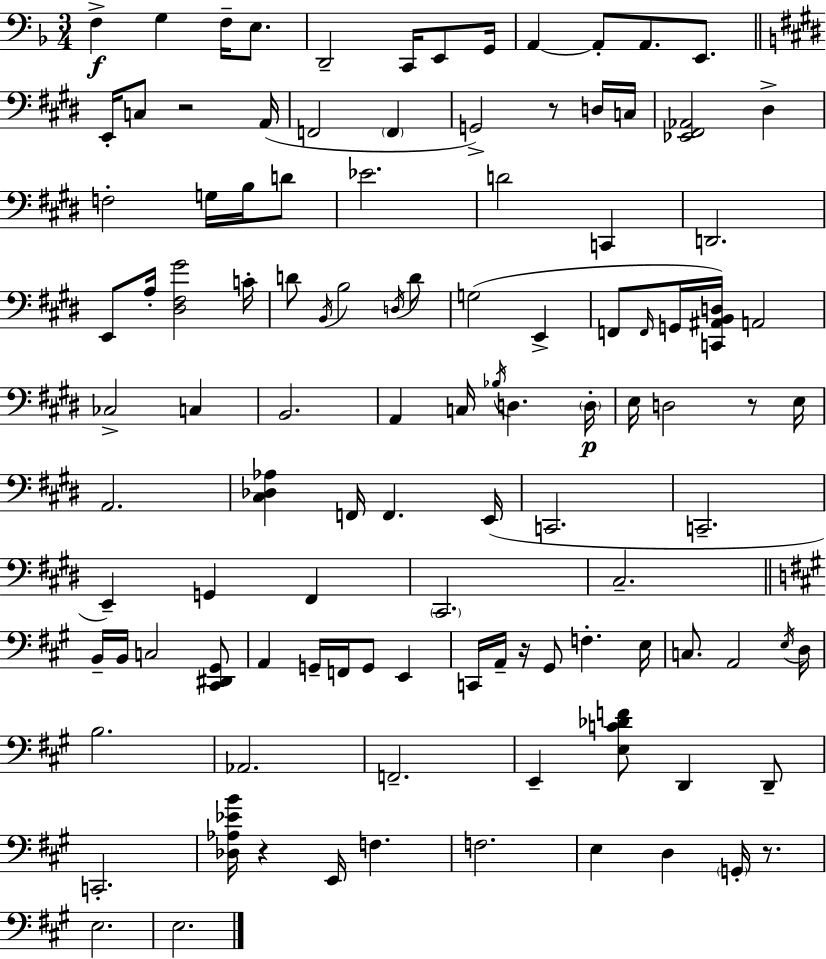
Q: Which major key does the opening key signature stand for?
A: F major